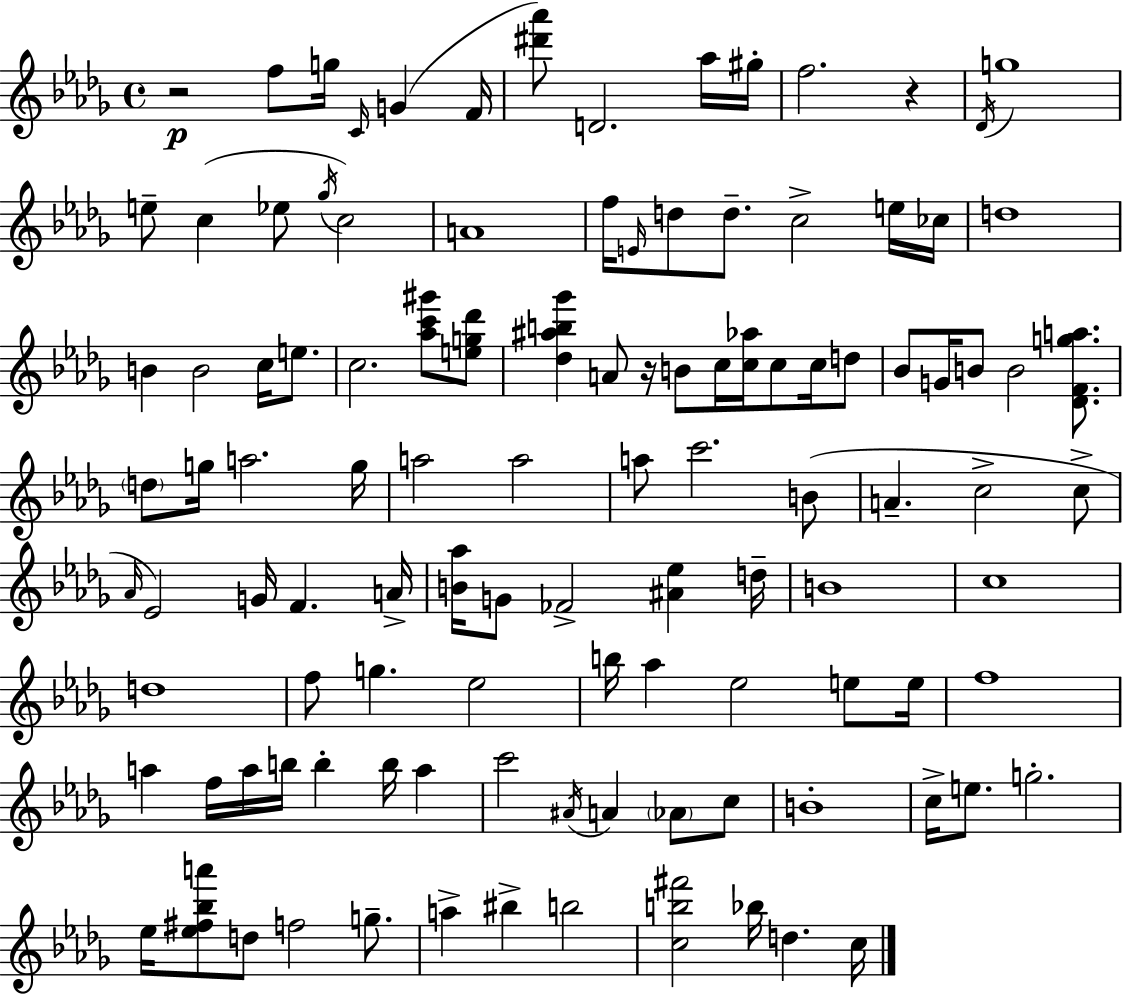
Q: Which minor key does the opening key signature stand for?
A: Bb minor